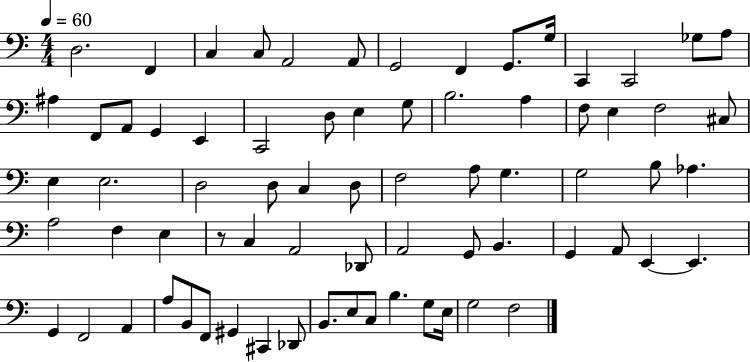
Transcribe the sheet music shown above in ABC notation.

X:1
T:
M:4/4
L:1/8
Q:1/4=60
K:C clef=bass
D,6 F,,2 | C,2 C, A,,4 A,, | G,,4 F,,2 G,,3/2 G,/2 | C,,2 C,,4 _G, A, |
^A,2 F,, =A,, G,,2 E,,2 | C,,4 D, E,2 G, | B,6 A,2 | F, E,2 F,4 ^C, |
E,2 E,6 | D,4 D, C,2 D, | F,4 A, G,3 | G,4 B, _A,3 |
A,4 F,2 E,2 | z C,2 A,,4 _D,, | A,,4 G,, B,,3 | G,,2 A,, E,,2- E,,3 |
G,,2 F,,4 A,,2 | A, B,, F,, ^G,,2 ^C,,2 _D,, | B,,3/2 E, C, B,3 G, E,/2 | G,4 F,4 |]